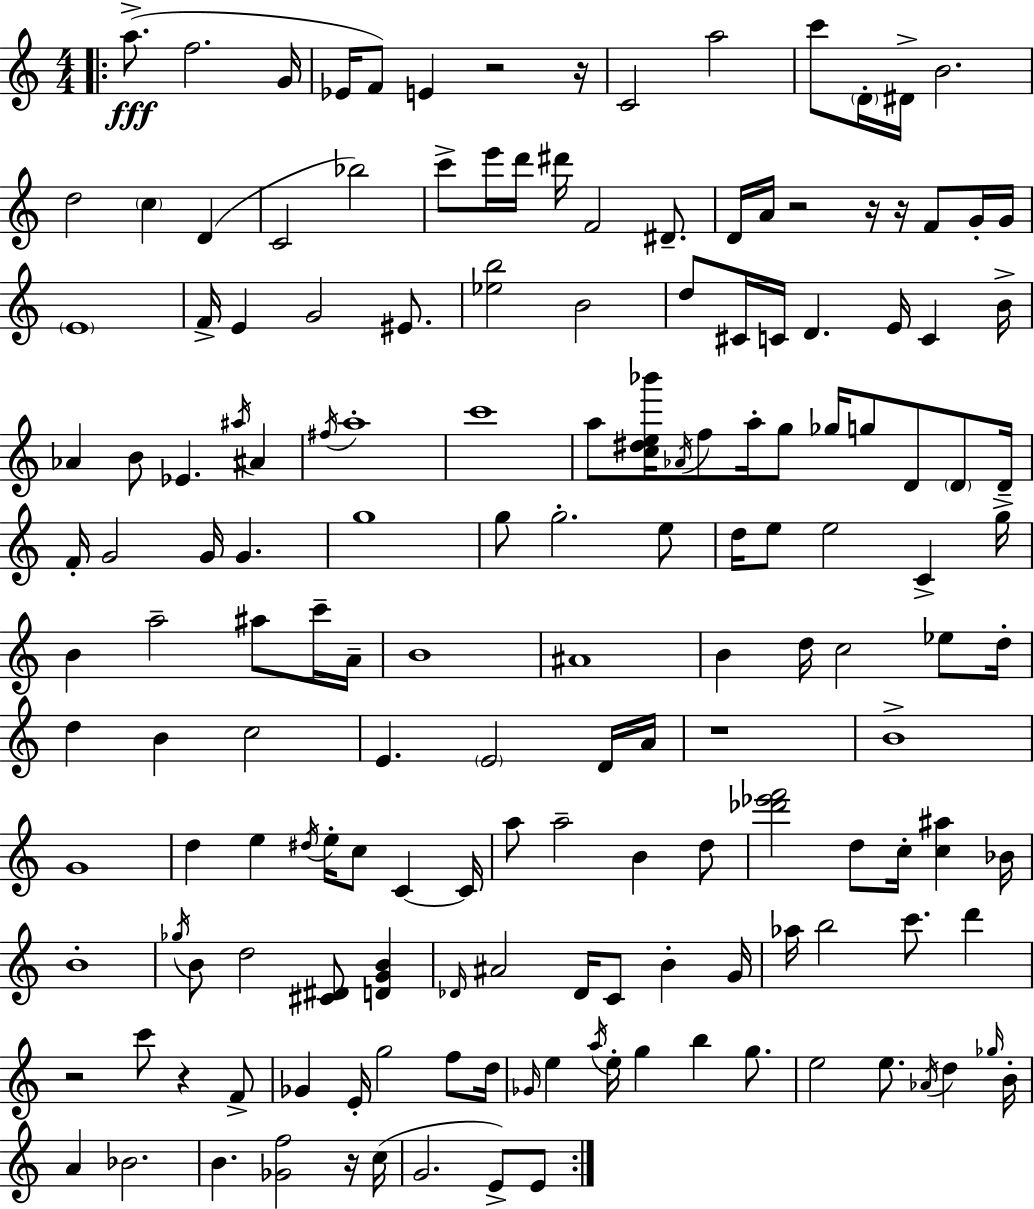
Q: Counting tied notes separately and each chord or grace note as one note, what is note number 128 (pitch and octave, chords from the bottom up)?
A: C6